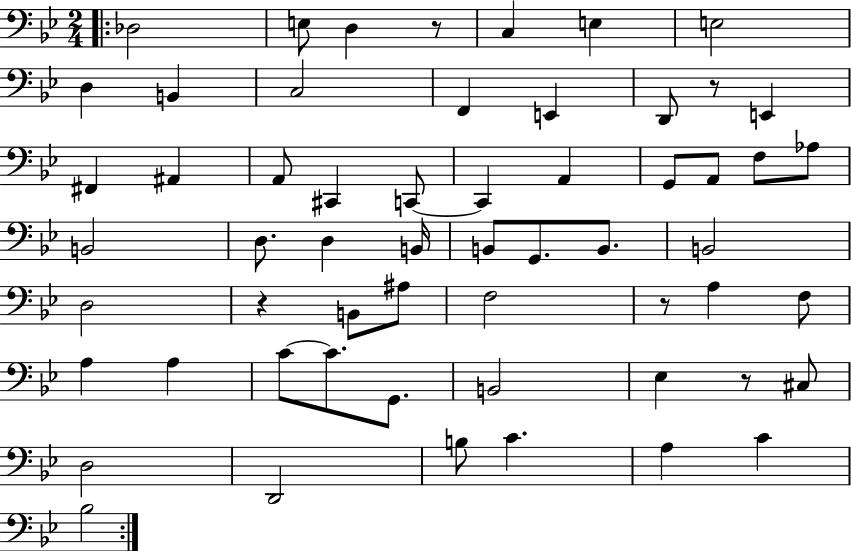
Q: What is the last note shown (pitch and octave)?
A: Bb3